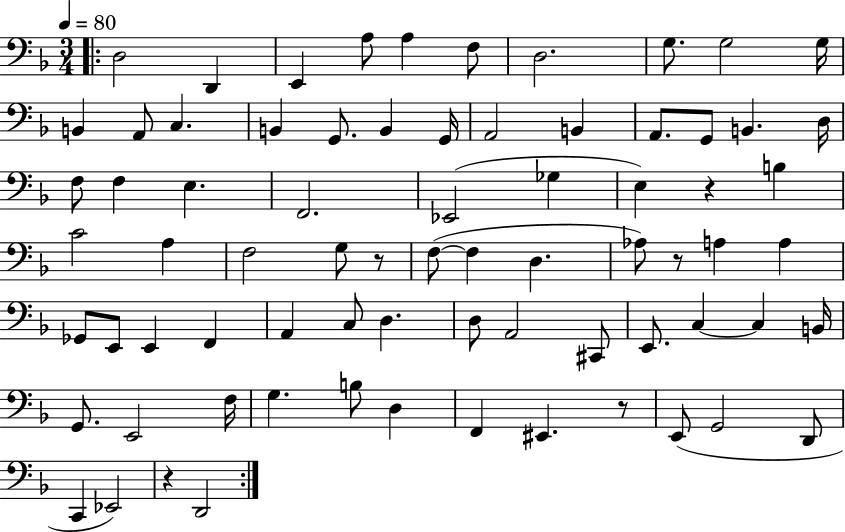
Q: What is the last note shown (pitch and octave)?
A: D2